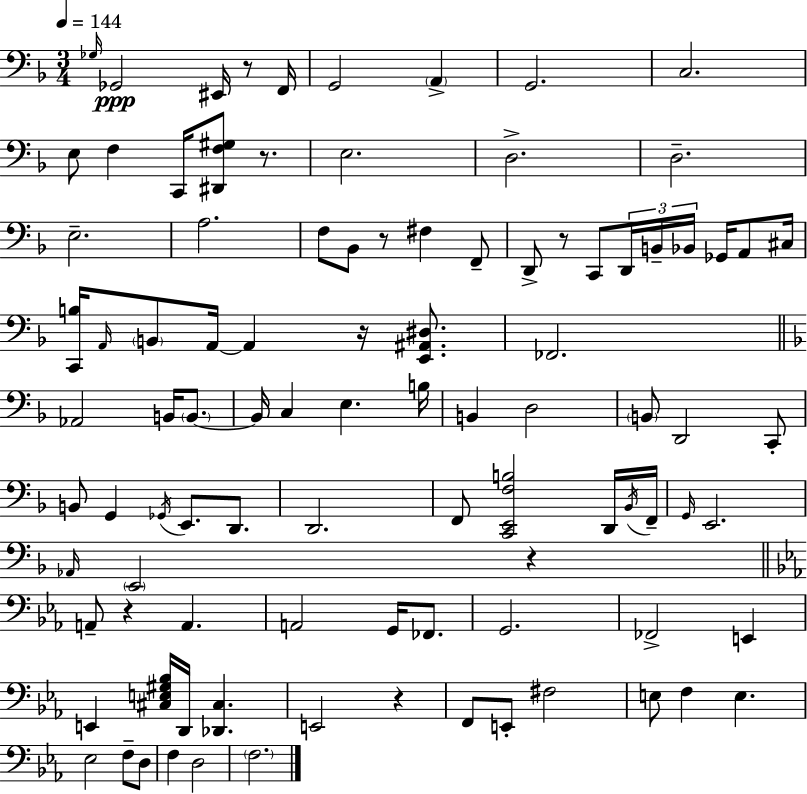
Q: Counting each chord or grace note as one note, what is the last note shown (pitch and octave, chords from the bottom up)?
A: F3